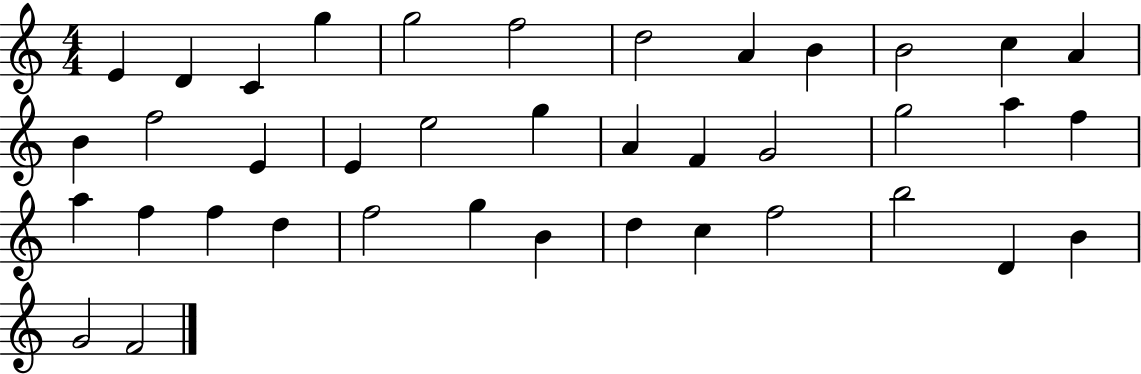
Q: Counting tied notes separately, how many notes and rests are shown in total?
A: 39